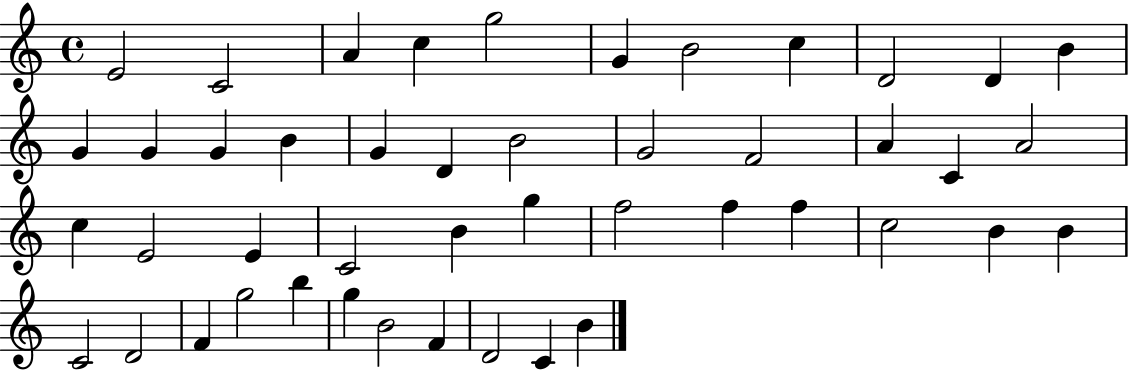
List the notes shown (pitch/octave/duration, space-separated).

E4/h C4/h A4/q C5/q G5/h G4/q B4/h C5/q D4/h D4/q B4/q G4/q G4/q G4/q B4/q G4/q D4/q B4/h G4/h F4/h A4/q C4/q A4/h C5/q E4/h E4/q C4/h B4/q G5/q F5/h F5/q F5/q C5/h B4/q B4/q C4/h D4/h F4/q G5/h B5/q G5/q B4/h F4/q D4/h C4/q B4/q